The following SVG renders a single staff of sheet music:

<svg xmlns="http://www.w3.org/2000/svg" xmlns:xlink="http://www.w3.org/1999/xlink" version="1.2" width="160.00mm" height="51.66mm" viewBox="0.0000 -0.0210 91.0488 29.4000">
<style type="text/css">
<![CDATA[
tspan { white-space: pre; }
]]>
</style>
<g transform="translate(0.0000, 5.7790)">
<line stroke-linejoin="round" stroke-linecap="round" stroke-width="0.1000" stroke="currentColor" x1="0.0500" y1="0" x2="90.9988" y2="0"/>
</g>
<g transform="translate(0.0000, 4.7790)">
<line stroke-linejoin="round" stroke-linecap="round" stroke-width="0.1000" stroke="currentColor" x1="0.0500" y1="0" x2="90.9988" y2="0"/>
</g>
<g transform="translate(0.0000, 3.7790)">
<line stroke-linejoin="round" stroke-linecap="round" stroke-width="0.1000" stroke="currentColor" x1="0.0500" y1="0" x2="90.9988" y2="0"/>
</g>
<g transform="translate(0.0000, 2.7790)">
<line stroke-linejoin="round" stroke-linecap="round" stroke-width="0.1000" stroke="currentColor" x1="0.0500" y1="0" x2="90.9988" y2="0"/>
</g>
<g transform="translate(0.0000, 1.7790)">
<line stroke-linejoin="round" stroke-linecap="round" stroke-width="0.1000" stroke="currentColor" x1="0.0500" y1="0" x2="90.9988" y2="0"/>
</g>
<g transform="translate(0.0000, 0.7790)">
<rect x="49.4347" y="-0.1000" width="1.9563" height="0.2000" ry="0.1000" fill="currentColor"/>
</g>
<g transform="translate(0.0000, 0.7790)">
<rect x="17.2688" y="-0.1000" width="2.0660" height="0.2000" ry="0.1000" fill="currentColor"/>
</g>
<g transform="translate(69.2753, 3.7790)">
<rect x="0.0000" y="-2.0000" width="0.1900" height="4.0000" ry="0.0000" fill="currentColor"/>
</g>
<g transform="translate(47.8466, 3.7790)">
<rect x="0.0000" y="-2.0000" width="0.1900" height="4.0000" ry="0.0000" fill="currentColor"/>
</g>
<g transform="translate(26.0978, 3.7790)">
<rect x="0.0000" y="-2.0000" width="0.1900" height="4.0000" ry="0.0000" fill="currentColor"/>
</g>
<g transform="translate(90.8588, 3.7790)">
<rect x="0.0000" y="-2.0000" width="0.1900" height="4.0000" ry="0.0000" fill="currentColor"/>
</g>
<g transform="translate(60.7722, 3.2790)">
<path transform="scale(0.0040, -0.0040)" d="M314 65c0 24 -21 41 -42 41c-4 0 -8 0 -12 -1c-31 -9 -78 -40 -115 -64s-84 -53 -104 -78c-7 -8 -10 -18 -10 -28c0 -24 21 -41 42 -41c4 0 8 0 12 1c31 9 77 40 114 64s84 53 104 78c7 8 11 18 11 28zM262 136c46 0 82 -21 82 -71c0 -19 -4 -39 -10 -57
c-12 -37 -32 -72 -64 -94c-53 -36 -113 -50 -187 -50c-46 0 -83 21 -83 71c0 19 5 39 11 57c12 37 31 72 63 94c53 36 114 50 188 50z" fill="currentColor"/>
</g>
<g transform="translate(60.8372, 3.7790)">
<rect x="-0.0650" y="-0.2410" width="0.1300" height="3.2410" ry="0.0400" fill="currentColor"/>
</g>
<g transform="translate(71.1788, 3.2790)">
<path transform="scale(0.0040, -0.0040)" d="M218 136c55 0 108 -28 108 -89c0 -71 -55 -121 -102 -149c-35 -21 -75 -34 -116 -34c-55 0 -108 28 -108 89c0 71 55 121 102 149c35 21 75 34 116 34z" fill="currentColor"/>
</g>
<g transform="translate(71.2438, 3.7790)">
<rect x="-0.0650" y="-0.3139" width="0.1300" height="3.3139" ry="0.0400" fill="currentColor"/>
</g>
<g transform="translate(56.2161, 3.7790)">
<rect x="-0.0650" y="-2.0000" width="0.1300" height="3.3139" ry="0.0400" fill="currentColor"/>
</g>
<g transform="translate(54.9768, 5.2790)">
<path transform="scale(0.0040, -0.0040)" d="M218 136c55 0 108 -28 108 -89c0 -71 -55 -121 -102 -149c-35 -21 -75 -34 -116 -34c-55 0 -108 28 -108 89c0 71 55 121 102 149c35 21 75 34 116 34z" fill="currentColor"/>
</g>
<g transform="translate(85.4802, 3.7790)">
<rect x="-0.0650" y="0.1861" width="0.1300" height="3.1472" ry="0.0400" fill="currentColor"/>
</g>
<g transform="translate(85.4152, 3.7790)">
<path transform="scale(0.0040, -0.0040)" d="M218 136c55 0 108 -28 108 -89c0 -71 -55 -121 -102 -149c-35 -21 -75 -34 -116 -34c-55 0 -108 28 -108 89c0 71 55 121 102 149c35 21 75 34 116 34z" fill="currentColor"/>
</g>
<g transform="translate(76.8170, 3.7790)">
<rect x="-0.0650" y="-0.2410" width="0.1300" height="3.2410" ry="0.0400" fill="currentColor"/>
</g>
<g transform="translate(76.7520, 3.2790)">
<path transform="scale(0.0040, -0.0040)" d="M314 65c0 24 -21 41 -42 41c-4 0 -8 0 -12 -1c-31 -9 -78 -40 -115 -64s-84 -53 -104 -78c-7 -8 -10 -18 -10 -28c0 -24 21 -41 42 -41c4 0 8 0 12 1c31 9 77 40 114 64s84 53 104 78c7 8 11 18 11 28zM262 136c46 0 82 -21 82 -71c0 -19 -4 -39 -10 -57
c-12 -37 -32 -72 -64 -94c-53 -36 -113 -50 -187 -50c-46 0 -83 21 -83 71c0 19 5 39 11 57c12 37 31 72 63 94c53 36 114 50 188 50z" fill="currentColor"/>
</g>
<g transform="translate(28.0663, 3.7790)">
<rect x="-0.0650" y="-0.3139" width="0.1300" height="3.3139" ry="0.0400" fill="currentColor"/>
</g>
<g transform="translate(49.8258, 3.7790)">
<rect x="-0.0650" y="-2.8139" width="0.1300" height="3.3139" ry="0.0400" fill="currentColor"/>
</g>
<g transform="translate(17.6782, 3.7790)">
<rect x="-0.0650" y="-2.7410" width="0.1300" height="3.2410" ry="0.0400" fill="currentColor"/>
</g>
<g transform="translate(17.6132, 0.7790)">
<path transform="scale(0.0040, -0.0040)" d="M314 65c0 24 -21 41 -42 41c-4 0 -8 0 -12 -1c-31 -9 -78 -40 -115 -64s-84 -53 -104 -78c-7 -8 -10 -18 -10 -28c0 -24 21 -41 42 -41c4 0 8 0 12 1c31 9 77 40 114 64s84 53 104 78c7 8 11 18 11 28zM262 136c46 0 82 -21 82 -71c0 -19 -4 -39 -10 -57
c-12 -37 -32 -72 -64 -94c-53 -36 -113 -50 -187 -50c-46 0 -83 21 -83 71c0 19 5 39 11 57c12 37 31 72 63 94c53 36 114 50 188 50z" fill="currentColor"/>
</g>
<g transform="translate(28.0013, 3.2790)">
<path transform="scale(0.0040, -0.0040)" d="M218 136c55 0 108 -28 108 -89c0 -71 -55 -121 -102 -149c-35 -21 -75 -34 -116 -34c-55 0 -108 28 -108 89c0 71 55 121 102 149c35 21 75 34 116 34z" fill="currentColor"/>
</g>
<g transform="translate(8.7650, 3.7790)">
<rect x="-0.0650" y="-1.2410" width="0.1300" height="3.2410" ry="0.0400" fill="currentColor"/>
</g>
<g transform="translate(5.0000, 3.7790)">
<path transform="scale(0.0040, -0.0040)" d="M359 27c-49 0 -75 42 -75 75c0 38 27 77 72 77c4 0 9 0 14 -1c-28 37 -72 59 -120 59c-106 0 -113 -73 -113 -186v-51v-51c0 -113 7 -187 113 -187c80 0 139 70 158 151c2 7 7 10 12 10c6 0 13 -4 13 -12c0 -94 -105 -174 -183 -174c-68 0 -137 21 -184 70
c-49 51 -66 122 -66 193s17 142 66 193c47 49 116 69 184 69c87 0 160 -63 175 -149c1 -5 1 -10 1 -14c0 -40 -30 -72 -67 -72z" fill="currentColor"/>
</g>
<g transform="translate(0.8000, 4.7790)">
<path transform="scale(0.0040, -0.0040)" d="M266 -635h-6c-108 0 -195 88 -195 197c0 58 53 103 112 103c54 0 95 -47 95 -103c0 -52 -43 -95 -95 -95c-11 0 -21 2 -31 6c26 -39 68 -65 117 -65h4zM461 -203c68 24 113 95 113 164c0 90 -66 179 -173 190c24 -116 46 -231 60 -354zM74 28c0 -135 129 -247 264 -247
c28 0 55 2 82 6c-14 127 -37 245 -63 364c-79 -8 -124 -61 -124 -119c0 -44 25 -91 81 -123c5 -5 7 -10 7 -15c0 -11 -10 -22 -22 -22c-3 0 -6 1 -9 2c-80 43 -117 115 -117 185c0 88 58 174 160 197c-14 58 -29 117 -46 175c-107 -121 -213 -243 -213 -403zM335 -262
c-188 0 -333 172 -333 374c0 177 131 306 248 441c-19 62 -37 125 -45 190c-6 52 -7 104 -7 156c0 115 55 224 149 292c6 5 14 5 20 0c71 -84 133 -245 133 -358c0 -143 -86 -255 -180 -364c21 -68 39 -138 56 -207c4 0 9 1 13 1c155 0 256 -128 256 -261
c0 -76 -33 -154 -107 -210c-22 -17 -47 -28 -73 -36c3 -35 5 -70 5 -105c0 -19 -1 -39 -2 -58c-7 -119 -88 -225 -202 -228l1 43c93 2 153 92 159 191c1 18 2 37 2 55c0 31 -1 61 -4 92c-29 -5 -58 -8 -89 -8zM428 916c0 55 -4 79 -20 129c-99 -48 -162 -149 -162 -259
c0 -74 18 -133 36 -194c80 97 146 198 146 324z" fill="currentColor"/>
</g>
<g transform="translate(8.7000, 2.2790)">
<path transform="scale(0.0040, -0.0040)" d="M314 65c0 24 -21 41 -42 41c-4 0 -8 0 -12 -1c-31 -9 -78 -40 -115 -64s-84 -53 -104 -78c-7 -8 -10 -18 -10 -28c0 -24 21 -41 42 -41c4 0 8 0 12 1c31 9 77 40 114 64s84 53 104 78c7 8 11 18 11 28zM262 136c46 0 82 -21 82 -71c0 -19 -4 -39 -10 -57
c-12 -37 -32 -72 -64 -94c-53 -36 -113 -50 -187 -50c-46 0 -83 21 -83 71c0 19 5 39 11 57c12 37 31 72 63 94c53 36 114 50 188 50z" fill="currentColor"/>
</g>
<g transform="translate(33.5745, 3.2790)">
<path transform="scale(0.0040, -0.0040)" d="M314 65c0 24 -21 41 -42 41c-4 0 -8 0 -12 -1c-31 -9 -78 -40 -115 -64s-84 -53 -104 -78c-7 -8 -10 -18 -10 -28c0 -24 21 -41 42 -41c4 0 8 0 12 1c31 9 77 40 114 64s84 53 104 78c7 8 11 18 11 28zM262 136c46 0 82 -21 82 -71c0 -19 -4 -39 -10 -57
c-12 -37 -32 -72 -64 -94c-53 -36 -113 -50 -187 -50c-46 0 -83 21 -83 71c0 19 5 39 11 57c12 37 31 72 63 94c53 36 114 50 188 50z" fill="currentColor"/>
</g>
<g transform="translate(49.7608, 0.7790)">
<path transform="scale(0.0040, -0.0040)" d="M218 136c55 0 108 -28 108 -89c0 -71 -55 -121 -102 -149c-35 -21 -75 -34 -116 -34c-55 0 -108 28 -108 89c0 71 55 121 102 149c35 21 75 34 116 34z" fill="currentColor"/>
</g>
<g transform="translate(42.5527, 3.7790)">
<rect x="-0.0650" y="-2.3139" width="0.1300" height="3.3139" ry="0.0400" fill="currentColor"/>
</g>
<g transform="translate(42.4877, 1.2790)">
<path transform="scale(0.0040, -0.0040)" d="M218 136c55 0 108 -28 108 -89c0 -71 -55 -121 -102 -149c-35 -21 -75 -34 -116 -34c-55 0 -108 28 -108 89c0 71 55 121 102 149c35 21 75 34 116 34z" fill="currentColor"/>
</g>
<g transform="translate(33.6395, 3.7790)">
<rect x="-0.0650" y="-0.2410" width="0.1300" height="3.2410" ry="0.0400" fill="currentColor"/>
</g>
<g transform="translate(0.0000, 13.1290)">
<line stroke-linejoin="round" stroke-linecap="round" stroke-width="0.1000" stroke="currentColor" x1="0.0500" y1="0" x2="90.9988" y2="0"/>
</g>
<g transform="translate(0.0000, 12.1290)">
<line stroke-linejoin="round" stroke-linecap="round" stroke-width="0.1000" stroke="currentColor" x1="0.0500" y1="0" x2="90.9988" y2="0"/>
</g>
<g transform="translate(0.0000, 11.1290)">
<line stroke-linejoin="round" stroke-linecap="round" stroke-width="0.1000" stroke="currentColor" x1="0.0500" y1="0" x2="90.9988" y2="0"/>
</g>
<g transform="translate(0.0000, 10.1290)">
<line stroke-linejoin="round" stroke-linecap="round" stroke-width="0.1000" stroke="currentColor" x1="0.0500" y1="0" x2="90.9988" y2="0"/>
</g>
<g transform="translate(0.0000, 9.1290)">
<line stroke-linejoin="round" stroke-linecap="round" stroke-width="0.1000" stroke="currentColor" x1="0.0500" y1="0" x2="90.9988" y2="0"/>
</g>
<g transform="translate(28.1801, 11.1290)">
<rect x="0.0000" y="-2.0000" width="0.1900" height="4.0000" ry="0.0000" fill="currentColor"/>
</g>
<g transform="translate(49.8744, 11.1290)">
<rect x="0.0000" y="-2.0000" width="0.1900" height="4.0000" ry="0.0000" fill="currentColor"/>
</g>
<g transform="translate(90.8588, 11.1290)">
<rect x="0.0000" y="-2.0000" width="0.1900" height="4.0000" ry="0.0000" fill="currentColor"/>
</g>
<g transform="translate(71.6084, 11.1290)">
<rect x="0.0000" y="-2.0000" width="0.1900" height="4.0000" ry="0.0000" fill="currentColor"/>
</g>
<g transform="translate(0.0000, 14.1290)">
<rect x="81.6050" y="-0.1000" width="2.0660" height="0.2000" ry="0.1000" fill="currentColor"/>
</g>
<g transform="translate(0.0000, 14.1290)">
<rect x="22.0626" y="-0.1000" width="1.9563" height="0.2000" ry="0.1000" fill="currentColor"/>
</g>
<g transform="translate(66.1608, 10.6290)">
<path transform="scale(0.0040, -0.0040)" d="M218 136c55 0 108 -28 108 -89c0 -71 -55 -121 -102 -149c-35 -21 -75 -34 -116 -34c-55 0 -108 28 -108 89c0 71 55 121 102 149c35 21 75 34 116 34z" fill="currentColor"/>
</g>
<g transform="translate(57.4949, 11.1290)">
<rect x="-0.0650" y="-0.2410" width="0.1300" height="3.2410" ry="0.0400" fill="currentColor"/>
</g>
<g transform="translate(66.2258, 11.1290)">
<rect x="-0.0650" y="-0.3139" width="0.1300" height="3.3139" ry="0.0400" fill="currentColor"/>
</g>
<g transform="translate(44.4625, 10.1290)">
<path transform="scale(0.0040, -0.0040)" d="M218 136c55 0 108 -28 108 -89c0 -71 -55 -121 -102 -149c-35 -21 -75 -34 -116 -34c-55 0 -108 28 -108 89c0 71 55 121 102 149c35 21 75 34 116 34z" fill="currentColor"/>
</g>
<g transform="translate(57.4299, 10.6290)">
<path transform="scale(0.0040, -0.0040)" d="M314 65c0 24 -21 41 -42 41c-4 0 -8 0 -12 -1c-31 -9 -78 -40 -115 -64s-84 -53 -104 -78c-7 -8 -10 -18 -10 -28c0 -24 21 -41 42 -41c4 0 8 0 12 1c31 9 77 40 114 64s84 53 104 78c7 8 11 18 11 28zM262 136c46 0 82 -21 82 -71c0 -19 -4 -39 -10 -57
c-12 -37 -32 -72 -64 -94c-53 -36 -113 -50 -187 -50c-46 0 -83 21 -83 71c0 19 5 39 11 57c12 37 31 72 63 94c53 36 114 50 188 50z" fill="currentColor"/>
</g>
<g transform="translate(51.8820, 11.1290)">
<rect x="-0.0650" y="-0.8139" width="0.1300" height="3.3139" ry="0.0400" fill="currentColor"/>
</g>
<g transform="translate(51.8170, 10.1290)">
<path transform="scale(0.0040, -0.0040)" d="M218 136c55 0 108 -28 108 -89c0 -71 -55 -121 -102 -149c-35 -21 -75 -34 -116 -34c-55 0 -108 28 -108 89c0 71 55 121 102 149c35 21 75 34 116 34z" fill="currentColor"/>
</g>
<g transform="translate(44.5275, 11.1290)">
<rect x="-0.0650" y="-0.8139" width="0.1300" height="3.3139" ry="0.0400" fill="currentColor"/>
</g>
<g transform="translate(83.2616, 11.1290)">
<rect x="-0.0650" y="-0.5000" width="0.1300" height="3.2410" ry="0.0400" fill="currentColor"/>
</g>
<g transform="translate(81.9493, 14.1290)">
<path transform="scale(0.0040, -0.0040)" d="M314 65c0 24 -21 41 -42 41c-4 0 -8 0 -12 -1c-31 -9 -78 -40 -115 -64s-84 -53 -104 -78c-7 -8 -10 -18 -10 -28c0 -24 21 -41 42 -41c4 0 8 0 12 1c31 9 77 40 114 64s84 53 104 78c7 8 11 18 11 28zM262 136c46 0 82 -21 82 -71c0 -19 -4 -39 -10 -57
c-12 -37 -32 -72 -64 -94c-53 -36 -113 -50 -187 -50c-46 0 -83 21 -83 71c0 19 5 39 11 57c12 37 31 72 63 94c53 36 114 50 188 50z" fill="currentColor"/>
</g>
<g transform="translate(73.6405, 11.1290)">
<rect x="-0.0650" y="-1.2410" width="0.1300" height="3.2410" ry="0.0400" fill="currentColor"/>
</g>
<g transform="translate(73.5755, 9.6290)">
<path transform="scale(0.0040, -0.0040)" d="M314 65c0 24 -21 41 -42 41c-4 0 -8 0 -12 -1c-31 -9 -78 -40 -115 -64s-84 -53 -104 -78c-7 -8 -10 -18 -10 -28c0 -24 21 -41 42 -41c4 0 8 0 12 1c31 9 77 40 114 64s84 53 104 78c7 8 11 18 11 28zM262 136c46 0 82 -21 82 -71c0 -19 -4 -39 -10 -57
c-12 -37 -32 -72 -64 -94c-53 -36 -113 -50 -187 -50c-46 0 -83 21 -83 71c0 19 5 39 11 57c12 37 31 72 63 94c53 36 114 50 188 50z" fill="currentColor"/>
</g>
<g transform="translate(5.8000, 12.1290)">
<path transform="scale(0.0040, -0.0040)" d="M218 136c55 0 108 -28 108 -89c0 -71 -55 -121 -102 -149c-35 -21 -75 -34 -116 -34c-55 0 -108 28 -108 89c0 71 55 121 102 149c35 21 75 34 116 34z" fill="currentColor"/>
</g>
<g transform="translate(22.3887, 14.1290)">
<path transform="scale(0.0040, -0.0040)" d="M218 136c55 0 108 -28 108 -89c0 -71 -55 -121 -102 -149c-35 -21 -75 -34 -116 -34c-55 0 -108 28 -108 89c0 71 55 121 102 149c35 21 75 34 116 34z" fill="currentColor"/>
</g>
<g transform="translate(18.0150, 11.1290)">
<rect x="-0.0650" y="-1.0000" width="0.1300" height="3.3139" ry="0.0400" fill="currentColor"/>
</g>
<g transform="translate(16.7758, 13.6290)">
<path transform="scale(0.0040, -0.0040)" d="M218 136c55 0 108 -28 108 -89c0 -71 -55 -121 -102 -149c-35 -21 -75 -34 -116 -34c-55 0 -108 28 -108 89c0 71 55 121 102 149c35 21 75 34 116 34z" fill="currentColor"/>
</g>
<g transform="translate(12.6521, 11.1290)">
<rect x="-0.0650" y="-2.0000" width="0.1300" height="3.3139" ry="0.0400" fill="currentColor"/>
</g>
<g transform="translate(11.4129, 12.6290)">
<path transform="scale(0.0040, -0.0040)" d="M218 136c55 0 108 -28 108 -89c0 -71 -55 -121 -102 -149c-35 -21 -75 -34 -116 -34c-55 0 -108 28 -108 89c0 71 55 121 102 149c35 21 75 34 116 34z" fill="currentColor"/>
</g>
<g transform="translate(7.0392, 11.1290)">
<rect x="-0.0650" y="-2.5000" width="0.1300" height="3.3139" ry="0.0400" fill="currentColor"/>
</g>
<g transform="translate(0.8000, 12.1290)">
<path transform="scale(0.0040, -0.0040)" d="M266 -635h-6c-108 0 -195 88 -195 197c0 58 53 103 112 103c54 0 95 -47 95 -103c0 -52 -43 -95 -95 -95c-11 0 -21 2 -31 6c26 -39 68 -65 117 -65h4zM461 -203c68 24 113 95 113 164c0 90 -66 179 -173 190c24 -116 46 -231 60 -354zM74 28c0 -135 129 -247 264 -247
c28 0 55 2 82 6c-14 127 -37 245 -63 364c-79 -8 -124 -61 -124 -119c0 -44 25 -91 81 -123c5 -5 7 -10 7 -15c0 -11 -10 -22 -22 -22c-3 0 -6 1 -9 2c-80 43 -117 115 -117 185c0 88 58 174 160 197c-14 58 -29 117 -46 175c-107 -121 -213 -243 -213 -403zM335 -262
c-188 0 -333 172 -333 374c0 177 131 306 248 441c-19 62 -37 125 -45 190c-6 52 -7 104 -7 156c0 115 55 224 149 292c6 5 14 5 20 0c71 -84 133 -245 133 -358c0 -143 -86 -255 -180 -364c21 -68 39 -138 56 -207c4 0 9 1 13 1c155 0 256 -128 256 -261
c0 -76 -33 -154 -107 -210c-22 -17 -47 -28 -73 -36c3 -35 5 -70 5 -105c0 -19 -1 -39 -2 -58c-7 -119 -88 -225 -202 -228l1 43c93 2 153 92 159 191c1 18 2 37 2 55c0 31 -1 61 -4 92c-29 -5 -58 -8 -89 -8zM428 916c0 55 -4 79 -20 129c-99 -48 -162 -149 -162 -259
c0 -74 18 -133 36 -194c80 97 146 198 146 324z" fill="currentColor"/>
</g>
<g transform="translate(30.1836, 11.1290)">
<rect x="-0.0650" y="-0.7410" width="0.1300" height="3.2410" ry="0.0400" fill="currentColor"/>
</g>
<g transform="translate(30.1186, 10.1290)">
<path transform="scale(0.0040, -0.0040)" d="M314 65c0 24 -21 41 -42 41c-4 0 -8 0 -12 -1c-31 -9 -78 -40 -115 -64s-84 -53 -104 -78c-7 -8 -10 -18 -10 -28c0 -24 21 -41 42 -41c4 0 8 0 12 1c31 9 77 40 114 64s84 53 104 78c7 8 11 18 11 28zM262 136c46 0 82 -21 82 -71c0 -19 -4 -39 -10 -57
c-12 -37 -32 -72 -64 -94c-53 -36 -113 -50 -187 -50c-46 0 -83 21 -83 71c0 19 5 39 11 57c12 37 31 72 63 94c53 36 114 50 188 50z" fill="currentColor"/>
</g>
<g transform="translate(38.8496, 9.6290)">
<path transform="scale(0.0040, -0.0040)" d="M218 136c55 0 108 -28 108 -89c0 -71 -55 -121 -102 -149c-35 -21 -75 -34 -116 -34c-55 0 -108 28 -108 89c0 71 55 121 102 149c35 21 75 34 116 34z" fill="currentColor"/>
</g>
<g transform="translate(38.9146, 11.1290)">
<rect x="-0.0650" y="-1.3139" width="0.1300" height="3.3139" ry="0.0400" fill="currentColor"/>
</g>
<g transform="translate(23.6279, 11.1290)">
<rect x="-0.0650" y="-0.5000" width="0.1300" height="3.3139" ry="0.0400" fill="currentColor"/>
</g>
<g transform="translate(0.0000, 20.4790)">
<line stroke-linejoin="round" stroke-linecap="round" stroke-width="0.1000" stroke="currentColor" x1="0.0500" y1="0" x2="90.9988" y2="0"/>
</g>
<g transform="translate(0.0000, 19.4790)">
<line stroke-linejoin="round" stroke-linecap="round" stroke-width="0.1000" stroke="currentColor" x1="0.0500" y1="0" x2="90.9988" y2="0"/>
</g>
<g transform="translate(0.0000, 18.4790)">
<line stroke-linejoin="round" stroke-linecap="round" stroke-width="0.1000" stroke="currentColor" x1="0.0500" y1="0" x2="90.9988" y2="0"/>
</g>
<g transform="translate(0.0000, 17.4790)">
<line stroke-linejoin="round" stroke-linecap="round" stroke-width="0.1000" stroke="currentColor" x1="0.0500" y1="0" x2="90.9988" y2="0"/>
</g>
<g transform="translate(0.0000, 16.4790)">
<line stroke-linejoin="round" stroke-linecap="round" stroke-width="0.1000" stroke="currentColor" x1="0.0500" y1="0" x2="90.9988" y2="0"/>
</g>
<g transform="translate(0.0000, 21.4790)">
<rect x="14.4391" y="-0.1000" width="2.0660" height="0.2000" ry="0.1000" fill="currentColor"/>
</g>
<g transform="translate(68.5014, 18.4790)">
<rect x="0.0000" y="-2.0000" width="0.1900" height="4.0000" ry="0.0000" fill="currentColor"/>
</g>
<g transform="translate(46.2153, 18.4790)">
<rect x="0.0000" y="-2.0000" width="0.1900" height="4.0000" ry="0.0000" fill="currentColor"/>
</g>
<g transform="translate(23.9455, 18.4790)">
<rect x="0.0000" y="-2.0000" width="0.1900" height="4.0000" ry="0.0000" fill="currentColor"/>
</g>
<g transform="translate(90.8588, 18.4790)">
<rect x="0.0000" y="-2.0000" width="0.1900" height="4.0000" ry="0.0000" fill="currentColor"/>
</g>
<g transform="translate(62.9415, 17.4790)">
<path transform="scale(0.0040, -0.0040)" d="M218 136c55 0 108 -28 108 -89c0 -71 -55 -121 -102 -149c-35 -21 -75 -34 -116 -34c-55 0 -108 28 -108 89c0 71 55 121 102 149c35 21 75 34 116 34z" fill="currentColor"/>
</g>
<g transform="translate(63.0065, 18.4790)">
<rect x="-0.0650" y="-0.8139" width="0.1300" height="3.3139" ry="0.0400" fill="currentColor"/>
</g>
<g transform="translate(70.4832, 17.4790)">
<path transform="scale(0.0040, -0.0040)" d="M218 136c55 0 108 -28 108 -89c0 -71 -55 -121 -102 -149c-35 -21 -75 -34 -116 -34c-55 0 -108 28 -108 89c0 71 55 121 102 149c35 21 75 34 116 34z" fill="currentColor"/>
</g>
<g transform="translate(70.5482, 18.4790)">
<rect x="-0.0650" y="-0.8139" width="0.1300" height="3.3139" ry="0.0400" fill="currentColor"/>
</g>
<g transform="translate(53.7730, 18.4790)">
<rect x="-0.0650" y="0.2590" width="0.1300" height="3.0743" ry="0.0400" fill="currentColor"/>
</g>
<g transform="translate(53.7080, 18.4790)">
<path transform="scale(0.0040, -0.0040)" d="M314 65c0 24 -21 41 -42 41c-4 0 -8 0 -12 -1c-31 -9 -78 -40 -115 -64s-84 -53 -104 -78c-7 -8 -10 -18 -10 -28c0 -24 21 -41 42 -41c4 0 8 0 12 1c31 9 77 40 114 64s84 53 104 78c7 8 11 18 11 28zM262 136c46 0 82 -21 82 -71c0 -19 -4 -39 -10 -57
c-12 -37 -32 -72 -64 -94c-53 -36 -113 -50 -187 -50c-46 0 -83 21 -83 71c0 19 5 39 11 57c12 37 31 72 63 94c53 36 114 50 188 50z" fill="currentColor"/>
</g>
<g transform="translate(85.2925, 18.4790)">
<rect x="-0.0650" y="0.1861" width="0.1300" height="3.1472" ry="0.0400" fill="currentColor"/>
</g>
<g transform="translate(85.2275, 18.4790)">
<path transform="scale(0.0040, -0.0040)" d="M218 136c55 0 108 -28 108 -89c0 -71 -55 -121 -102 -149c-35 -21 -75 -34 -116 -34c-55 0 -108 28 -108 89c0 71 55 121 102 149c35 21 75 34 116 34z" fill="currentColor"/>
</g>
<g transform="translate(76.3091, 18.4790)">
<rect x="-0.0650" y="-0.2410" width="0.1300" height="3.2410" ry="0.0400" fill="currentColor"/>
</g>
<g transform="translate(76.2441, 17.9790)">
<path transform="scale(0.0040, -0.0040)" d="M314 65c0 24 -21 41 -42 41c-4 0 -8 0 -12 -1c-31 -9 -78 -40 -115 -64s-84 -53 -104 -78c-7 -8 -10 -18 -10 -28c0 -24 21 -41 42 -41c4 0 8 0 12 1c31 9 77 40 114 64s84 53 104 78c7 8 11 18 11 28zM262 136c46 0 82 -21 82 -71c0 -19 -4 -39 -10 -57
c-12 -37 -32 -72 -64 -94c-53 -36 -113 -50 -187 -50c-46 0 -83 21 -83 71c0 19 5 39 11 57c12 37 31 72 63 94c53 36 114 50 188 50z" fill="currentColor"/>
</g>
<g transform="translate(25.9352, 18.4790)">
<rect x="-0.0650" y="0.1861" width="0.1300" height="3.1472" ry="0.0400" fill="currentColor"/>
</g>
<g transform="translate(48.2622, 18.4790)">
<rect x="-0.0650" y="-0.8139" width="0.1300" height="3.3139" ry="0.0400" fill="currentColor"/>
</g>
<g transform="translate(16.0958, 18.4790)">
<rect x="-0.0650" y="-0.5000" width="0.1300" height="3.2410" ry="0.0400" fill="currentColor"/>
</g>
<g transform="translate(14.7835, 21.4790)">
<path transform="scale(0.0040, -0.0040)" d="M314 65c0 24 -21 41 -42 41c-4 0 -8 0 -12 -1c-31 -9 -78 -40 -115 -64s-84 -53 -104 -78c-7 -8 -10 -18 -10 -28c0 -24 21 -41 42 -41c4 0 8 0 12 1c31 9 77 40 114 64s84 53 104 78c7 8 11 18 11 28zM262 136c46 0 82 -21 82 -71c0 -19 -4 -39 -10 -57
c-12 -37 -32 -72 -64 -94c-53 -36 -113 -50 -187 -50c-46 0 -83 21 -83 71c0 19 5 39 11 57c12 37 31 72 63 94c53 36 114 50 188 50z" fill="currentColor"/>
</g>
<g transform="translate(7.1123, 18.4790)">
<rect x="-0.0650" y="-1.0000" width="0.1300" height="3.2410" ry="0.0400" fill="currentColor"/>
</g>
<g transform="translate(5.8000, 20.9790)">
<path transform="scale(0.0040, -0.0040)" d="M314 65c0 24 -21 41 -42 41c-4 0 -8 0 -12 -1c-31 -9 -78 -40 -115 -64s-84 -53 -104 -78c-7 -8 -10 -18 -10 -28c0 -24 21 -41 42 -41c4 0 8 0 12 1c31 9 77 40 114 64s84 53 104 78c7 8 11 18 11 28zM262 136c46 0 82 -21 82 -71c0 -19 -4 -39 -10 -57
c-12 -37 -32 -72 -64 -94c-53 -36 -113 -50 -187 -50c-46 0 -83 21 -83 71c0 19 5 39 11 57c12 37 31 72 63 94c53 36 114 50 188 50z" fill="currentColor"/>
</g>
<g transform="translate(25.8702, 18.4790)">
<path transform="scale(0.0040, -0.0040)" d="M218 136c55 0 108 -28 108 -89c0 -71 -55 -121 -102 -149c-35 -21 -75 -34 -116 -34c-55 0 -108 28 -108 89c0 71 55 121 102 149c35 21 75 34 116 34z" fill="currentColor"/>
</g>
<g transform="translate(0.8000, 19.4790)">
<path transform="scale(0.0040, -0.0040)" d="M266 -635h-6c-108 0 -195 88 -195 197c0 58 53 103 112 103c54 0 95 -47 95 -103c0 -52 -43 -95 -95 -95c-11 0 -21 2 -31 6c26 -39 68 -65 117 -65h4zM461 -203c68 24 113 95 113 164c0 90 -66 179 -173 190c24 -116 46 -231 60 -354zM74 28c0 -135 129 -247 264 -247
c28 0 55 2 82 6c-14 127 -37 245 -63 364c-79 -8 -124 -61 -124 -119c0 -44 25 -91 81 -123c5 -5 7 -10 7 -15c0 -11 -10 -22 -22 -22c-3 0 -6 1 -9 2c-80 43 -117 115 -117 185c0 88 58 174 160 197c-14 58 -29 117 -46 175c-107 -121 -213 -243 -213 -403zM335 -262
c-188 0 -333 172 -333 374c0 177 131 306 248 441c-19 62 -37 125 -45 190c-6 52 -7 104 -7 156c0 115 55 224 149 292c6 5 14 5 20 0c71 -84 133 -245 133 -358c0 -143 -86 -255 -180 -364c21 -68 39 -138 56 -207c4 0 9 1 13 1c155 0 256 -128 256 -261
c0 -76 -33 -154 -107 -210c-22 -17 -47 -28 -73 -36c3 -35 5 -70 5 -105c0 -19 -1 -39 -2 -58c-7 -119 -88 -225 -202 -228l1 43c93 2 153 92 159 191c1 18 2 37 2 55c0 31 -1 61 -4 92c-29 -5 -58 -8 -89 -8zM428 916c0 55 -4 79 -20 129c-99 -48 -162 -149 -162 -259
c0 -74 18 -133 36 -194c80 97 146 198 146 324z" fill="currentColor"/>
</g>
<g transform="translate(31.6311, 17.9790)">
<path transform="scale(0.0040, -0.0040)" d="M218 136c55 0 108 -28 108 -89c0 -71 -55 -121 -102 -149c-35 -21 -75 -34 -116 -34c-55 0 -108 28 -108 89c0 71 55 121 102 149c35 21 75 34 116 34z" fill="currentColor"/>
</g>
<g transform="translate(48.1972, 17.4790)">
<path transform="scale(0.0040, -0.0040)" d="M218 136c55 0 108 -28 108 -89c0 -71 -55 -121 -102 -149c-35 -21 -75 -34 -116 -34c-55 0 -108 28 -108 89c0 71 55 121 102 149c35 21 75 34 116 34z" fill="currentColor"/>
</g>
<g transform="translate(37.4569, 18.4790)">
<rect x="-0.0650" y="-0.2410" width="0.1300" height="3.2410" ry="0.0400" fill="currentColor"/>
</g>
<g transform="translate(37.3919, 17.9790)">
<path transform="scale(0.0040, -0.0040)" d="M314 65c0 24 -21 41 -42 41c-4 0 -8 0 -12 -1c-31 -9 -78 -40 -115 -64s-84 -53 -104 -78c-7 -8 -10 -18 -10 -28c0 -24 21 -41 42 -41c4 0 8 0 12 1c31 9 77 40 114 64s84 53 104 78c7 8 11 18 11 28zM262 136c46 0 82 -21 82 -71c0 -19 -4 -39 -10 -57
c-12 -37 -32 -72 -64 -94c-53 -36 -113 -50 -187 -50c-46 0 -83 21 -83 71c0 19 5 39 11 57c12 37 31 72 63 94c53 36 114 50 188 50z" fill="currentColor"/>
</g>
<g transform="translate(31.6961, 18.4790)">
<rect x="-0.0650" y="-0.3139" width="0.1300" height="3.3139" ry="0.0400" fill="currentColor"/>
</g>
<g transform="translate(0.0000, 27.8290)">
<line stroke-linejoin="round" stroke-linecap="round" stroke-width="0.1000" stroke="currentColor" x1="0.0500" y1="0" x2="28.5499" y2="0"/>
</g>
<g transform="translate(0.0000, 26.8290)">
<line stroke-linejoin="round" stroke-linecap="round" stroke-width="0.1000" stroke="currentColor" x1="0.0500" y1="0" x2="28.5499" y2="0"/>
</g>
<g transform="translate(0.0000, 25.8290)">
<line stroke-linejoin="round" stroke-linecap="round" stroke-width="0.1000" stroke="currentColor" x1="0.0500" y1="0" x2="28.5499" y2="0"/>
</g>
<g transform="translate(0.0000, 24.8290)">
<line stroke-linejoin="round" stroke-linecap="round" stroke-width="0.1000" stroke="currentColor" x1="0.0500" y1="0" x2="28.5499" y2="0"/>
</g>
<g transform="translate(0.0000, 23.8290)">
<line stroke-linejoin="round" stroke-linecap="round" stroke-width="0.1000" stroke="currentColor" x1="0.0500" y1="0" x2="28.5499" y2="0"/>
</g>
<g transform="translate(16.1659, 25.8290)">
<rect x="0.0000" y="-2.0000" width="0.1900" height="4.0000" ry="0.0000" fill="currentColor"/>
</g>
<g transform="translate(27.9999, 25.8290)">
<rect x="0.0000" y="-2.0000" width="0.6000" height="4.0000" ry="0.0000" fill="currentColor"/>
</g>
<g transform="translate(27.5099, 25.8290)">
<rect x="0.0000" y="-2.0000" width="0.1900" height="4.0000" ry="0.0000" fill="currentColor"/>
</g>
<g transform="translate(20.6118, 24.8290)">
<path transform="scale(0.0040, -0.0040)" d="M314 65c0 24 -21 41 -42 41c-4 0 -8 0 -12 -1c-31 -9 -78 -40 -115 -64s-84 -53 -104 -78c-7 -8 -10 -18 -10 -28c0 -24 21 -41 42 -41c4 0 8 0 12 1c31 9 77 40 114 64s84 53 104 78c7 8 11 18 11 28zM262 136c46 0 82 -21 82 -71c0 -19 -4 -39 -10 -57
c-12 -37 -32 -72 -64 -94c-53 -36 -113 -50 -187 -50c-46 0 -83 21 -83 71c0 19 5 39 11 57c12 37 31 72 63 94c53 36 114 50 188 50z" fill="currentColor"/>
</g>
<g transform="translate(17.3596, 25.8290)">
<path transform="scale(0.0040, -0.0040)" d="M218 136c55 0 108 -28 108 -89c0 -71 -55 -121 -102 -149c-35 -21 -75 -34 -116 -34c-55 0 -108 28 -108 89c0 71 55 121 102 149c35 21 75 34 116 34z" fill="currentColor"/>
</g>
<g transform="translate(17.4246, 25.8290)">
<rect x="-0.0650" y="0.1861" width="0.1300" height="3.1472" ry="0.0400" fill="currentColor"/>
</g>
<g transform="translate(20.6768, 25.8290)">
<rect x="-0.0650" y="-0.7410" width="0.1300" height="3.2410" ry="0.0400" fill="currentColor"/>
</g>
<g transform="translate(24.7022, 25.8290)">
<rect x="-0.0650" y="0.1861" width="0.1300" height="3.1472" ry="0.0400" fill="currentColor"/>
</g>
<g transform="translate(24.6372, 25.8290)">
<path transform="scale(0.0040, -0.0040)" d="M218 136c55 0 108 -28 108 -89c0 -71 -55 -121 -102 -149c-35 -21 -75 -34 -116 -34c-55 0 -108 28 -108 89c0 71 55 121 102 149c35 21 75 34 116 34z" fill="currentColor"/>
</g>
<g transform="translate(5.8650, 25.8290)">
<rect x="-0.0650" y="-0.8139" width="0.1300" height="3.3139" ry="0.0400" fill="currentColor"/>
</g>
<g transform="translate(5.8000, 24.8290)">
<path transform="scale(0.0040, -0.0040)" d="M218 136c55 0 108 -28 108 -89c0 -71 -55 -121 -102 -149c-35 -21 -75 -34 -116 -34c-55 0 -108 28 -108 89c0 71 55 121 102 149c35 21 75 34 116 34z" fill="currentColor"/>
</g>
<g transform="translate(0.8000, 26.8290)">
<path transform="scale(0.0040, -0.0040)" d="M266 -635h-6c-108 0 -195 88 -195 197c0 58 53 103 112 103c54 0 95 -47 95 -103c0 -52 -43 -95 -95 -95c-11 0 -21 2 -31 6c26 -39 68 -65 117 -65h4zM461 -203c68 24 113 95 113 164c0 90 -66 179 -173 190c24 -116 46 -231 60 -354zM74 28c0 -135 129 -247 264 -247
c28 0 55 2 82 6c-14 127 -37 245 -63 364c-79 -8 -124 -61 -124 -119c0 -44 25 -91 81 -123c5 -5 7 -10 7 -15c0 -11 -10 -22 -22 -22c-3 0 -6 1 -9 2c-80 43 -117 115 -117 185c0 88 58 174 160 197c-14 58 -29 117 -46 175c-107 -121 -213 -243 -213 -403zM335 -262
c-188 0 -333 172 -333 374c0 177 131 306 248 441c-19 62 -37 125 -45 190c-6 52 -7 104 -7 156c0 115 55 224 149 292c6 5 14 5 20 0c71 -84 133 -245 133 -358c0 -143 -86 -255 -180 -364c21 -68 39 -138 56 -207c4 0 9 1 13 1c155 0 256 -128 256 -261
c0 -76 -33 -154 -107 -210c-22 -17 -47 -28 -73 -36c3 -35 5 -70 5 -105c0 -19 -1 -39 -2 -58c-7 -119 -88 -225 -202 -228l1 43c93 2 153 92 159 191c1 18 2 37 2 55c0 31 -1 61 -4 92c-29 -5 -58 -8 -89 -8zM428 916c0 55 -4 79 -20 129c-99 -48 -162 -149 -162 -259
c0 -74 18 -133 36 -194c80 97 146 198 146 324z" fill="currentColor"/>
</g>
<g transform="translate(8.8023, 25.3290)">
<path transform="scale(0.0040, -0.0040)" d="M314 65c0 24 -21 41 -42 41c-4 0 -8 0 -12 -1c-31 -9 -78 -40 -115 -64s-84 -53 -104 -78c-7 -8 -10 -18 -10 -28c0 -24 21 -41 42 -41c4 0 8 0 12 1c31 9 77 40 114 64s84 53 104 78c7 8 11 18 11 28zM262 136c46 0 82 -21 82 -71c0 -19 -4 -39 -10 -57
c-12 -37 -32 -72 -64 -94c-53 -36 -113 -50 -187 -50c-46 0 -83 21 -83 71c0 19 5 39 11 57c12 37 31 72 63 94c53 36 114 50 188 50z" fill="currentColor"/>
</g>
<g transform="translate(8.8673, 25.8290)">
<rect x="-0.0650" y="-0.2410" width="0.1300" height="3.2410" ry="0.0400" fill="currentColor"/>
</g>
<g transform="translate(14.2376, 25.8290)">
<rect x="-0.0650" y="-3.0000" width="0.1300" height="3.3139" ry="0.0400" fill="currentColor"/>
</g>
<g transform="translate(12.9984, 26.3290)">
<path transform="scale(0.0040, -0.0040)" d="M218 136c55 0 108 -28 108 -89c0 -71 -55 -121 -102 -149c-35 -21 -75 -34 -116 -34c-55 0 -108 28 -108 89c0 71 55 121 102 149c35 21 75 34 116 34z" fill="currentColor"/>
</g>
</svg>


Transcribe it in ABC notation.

X:1
T:
M:C
L:1/8
K:C
e4 a4 | c2 c4 g2 | a2 F2 c4 | c2 c4 B2 |
G2 F2 D2 C2 | d4 e2 d2 | d2 c4 c2 | e4 C4 |
D4 C4 | B2 c2 c4 | d2 B4 d2 | d2 c4 B2 |
d2 c4 A2 | B2 d4 B2 |]